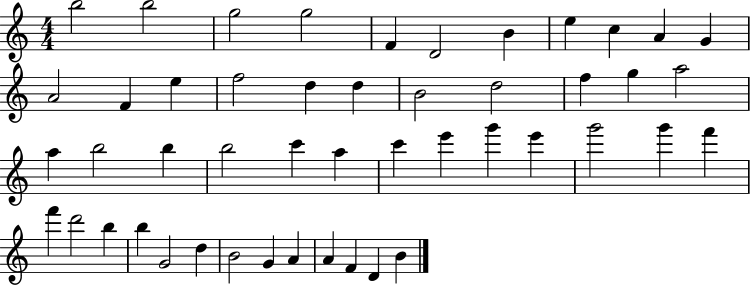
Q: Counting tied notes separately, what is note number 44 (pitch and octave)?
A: A4